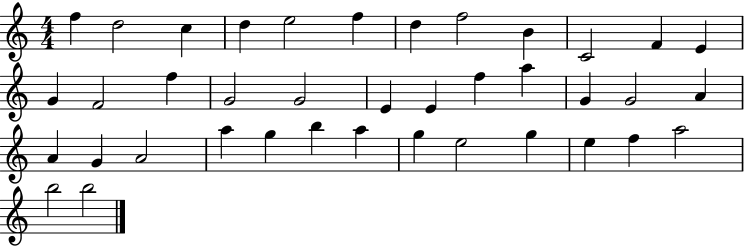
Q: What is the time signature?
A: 4/4